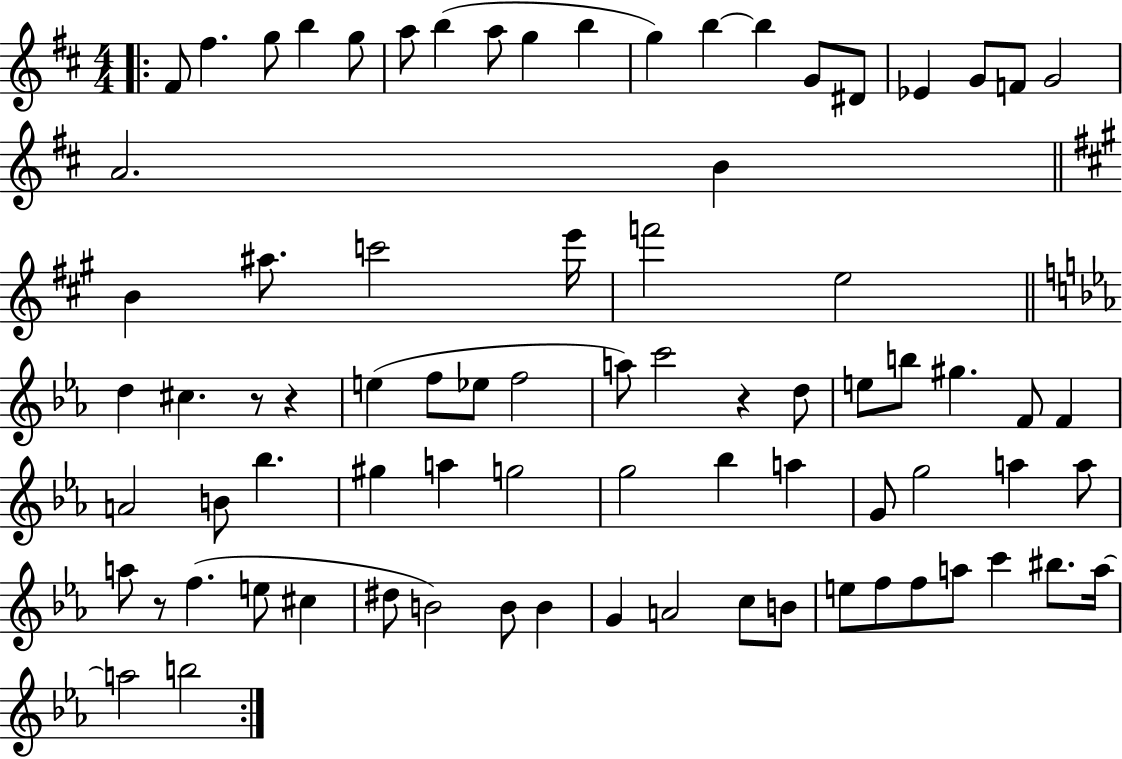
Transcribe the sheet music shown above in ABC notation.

X:1
T:
M:4/4
L:1/8
K:D
|: F f3 g b2 g | a (b2 a g2 b2 | g2) b2- b2 G ^D | _E2 G =F G4 |
A6 B2 ||
K:A
B2 ^a3/2 =c'4 e'/2 | =f'4 e4 ||
K:Eb
d2 ^c3 z z2 | (=e2 f _e f4 | =a) c'4 z2 d | =e =b ^g3 F F2 |
=A4 =B _b3 | ^g2 =a2 =g4 | g4 b2 =a2 | G g4 =a2 =a |
=a z (f3 =e ^c2 | ^d =B4) =B =B2 | G2 =A4 c =B | =e f f =a c'2 ^b3/2 =a/2- |
=a4 =b4 :|